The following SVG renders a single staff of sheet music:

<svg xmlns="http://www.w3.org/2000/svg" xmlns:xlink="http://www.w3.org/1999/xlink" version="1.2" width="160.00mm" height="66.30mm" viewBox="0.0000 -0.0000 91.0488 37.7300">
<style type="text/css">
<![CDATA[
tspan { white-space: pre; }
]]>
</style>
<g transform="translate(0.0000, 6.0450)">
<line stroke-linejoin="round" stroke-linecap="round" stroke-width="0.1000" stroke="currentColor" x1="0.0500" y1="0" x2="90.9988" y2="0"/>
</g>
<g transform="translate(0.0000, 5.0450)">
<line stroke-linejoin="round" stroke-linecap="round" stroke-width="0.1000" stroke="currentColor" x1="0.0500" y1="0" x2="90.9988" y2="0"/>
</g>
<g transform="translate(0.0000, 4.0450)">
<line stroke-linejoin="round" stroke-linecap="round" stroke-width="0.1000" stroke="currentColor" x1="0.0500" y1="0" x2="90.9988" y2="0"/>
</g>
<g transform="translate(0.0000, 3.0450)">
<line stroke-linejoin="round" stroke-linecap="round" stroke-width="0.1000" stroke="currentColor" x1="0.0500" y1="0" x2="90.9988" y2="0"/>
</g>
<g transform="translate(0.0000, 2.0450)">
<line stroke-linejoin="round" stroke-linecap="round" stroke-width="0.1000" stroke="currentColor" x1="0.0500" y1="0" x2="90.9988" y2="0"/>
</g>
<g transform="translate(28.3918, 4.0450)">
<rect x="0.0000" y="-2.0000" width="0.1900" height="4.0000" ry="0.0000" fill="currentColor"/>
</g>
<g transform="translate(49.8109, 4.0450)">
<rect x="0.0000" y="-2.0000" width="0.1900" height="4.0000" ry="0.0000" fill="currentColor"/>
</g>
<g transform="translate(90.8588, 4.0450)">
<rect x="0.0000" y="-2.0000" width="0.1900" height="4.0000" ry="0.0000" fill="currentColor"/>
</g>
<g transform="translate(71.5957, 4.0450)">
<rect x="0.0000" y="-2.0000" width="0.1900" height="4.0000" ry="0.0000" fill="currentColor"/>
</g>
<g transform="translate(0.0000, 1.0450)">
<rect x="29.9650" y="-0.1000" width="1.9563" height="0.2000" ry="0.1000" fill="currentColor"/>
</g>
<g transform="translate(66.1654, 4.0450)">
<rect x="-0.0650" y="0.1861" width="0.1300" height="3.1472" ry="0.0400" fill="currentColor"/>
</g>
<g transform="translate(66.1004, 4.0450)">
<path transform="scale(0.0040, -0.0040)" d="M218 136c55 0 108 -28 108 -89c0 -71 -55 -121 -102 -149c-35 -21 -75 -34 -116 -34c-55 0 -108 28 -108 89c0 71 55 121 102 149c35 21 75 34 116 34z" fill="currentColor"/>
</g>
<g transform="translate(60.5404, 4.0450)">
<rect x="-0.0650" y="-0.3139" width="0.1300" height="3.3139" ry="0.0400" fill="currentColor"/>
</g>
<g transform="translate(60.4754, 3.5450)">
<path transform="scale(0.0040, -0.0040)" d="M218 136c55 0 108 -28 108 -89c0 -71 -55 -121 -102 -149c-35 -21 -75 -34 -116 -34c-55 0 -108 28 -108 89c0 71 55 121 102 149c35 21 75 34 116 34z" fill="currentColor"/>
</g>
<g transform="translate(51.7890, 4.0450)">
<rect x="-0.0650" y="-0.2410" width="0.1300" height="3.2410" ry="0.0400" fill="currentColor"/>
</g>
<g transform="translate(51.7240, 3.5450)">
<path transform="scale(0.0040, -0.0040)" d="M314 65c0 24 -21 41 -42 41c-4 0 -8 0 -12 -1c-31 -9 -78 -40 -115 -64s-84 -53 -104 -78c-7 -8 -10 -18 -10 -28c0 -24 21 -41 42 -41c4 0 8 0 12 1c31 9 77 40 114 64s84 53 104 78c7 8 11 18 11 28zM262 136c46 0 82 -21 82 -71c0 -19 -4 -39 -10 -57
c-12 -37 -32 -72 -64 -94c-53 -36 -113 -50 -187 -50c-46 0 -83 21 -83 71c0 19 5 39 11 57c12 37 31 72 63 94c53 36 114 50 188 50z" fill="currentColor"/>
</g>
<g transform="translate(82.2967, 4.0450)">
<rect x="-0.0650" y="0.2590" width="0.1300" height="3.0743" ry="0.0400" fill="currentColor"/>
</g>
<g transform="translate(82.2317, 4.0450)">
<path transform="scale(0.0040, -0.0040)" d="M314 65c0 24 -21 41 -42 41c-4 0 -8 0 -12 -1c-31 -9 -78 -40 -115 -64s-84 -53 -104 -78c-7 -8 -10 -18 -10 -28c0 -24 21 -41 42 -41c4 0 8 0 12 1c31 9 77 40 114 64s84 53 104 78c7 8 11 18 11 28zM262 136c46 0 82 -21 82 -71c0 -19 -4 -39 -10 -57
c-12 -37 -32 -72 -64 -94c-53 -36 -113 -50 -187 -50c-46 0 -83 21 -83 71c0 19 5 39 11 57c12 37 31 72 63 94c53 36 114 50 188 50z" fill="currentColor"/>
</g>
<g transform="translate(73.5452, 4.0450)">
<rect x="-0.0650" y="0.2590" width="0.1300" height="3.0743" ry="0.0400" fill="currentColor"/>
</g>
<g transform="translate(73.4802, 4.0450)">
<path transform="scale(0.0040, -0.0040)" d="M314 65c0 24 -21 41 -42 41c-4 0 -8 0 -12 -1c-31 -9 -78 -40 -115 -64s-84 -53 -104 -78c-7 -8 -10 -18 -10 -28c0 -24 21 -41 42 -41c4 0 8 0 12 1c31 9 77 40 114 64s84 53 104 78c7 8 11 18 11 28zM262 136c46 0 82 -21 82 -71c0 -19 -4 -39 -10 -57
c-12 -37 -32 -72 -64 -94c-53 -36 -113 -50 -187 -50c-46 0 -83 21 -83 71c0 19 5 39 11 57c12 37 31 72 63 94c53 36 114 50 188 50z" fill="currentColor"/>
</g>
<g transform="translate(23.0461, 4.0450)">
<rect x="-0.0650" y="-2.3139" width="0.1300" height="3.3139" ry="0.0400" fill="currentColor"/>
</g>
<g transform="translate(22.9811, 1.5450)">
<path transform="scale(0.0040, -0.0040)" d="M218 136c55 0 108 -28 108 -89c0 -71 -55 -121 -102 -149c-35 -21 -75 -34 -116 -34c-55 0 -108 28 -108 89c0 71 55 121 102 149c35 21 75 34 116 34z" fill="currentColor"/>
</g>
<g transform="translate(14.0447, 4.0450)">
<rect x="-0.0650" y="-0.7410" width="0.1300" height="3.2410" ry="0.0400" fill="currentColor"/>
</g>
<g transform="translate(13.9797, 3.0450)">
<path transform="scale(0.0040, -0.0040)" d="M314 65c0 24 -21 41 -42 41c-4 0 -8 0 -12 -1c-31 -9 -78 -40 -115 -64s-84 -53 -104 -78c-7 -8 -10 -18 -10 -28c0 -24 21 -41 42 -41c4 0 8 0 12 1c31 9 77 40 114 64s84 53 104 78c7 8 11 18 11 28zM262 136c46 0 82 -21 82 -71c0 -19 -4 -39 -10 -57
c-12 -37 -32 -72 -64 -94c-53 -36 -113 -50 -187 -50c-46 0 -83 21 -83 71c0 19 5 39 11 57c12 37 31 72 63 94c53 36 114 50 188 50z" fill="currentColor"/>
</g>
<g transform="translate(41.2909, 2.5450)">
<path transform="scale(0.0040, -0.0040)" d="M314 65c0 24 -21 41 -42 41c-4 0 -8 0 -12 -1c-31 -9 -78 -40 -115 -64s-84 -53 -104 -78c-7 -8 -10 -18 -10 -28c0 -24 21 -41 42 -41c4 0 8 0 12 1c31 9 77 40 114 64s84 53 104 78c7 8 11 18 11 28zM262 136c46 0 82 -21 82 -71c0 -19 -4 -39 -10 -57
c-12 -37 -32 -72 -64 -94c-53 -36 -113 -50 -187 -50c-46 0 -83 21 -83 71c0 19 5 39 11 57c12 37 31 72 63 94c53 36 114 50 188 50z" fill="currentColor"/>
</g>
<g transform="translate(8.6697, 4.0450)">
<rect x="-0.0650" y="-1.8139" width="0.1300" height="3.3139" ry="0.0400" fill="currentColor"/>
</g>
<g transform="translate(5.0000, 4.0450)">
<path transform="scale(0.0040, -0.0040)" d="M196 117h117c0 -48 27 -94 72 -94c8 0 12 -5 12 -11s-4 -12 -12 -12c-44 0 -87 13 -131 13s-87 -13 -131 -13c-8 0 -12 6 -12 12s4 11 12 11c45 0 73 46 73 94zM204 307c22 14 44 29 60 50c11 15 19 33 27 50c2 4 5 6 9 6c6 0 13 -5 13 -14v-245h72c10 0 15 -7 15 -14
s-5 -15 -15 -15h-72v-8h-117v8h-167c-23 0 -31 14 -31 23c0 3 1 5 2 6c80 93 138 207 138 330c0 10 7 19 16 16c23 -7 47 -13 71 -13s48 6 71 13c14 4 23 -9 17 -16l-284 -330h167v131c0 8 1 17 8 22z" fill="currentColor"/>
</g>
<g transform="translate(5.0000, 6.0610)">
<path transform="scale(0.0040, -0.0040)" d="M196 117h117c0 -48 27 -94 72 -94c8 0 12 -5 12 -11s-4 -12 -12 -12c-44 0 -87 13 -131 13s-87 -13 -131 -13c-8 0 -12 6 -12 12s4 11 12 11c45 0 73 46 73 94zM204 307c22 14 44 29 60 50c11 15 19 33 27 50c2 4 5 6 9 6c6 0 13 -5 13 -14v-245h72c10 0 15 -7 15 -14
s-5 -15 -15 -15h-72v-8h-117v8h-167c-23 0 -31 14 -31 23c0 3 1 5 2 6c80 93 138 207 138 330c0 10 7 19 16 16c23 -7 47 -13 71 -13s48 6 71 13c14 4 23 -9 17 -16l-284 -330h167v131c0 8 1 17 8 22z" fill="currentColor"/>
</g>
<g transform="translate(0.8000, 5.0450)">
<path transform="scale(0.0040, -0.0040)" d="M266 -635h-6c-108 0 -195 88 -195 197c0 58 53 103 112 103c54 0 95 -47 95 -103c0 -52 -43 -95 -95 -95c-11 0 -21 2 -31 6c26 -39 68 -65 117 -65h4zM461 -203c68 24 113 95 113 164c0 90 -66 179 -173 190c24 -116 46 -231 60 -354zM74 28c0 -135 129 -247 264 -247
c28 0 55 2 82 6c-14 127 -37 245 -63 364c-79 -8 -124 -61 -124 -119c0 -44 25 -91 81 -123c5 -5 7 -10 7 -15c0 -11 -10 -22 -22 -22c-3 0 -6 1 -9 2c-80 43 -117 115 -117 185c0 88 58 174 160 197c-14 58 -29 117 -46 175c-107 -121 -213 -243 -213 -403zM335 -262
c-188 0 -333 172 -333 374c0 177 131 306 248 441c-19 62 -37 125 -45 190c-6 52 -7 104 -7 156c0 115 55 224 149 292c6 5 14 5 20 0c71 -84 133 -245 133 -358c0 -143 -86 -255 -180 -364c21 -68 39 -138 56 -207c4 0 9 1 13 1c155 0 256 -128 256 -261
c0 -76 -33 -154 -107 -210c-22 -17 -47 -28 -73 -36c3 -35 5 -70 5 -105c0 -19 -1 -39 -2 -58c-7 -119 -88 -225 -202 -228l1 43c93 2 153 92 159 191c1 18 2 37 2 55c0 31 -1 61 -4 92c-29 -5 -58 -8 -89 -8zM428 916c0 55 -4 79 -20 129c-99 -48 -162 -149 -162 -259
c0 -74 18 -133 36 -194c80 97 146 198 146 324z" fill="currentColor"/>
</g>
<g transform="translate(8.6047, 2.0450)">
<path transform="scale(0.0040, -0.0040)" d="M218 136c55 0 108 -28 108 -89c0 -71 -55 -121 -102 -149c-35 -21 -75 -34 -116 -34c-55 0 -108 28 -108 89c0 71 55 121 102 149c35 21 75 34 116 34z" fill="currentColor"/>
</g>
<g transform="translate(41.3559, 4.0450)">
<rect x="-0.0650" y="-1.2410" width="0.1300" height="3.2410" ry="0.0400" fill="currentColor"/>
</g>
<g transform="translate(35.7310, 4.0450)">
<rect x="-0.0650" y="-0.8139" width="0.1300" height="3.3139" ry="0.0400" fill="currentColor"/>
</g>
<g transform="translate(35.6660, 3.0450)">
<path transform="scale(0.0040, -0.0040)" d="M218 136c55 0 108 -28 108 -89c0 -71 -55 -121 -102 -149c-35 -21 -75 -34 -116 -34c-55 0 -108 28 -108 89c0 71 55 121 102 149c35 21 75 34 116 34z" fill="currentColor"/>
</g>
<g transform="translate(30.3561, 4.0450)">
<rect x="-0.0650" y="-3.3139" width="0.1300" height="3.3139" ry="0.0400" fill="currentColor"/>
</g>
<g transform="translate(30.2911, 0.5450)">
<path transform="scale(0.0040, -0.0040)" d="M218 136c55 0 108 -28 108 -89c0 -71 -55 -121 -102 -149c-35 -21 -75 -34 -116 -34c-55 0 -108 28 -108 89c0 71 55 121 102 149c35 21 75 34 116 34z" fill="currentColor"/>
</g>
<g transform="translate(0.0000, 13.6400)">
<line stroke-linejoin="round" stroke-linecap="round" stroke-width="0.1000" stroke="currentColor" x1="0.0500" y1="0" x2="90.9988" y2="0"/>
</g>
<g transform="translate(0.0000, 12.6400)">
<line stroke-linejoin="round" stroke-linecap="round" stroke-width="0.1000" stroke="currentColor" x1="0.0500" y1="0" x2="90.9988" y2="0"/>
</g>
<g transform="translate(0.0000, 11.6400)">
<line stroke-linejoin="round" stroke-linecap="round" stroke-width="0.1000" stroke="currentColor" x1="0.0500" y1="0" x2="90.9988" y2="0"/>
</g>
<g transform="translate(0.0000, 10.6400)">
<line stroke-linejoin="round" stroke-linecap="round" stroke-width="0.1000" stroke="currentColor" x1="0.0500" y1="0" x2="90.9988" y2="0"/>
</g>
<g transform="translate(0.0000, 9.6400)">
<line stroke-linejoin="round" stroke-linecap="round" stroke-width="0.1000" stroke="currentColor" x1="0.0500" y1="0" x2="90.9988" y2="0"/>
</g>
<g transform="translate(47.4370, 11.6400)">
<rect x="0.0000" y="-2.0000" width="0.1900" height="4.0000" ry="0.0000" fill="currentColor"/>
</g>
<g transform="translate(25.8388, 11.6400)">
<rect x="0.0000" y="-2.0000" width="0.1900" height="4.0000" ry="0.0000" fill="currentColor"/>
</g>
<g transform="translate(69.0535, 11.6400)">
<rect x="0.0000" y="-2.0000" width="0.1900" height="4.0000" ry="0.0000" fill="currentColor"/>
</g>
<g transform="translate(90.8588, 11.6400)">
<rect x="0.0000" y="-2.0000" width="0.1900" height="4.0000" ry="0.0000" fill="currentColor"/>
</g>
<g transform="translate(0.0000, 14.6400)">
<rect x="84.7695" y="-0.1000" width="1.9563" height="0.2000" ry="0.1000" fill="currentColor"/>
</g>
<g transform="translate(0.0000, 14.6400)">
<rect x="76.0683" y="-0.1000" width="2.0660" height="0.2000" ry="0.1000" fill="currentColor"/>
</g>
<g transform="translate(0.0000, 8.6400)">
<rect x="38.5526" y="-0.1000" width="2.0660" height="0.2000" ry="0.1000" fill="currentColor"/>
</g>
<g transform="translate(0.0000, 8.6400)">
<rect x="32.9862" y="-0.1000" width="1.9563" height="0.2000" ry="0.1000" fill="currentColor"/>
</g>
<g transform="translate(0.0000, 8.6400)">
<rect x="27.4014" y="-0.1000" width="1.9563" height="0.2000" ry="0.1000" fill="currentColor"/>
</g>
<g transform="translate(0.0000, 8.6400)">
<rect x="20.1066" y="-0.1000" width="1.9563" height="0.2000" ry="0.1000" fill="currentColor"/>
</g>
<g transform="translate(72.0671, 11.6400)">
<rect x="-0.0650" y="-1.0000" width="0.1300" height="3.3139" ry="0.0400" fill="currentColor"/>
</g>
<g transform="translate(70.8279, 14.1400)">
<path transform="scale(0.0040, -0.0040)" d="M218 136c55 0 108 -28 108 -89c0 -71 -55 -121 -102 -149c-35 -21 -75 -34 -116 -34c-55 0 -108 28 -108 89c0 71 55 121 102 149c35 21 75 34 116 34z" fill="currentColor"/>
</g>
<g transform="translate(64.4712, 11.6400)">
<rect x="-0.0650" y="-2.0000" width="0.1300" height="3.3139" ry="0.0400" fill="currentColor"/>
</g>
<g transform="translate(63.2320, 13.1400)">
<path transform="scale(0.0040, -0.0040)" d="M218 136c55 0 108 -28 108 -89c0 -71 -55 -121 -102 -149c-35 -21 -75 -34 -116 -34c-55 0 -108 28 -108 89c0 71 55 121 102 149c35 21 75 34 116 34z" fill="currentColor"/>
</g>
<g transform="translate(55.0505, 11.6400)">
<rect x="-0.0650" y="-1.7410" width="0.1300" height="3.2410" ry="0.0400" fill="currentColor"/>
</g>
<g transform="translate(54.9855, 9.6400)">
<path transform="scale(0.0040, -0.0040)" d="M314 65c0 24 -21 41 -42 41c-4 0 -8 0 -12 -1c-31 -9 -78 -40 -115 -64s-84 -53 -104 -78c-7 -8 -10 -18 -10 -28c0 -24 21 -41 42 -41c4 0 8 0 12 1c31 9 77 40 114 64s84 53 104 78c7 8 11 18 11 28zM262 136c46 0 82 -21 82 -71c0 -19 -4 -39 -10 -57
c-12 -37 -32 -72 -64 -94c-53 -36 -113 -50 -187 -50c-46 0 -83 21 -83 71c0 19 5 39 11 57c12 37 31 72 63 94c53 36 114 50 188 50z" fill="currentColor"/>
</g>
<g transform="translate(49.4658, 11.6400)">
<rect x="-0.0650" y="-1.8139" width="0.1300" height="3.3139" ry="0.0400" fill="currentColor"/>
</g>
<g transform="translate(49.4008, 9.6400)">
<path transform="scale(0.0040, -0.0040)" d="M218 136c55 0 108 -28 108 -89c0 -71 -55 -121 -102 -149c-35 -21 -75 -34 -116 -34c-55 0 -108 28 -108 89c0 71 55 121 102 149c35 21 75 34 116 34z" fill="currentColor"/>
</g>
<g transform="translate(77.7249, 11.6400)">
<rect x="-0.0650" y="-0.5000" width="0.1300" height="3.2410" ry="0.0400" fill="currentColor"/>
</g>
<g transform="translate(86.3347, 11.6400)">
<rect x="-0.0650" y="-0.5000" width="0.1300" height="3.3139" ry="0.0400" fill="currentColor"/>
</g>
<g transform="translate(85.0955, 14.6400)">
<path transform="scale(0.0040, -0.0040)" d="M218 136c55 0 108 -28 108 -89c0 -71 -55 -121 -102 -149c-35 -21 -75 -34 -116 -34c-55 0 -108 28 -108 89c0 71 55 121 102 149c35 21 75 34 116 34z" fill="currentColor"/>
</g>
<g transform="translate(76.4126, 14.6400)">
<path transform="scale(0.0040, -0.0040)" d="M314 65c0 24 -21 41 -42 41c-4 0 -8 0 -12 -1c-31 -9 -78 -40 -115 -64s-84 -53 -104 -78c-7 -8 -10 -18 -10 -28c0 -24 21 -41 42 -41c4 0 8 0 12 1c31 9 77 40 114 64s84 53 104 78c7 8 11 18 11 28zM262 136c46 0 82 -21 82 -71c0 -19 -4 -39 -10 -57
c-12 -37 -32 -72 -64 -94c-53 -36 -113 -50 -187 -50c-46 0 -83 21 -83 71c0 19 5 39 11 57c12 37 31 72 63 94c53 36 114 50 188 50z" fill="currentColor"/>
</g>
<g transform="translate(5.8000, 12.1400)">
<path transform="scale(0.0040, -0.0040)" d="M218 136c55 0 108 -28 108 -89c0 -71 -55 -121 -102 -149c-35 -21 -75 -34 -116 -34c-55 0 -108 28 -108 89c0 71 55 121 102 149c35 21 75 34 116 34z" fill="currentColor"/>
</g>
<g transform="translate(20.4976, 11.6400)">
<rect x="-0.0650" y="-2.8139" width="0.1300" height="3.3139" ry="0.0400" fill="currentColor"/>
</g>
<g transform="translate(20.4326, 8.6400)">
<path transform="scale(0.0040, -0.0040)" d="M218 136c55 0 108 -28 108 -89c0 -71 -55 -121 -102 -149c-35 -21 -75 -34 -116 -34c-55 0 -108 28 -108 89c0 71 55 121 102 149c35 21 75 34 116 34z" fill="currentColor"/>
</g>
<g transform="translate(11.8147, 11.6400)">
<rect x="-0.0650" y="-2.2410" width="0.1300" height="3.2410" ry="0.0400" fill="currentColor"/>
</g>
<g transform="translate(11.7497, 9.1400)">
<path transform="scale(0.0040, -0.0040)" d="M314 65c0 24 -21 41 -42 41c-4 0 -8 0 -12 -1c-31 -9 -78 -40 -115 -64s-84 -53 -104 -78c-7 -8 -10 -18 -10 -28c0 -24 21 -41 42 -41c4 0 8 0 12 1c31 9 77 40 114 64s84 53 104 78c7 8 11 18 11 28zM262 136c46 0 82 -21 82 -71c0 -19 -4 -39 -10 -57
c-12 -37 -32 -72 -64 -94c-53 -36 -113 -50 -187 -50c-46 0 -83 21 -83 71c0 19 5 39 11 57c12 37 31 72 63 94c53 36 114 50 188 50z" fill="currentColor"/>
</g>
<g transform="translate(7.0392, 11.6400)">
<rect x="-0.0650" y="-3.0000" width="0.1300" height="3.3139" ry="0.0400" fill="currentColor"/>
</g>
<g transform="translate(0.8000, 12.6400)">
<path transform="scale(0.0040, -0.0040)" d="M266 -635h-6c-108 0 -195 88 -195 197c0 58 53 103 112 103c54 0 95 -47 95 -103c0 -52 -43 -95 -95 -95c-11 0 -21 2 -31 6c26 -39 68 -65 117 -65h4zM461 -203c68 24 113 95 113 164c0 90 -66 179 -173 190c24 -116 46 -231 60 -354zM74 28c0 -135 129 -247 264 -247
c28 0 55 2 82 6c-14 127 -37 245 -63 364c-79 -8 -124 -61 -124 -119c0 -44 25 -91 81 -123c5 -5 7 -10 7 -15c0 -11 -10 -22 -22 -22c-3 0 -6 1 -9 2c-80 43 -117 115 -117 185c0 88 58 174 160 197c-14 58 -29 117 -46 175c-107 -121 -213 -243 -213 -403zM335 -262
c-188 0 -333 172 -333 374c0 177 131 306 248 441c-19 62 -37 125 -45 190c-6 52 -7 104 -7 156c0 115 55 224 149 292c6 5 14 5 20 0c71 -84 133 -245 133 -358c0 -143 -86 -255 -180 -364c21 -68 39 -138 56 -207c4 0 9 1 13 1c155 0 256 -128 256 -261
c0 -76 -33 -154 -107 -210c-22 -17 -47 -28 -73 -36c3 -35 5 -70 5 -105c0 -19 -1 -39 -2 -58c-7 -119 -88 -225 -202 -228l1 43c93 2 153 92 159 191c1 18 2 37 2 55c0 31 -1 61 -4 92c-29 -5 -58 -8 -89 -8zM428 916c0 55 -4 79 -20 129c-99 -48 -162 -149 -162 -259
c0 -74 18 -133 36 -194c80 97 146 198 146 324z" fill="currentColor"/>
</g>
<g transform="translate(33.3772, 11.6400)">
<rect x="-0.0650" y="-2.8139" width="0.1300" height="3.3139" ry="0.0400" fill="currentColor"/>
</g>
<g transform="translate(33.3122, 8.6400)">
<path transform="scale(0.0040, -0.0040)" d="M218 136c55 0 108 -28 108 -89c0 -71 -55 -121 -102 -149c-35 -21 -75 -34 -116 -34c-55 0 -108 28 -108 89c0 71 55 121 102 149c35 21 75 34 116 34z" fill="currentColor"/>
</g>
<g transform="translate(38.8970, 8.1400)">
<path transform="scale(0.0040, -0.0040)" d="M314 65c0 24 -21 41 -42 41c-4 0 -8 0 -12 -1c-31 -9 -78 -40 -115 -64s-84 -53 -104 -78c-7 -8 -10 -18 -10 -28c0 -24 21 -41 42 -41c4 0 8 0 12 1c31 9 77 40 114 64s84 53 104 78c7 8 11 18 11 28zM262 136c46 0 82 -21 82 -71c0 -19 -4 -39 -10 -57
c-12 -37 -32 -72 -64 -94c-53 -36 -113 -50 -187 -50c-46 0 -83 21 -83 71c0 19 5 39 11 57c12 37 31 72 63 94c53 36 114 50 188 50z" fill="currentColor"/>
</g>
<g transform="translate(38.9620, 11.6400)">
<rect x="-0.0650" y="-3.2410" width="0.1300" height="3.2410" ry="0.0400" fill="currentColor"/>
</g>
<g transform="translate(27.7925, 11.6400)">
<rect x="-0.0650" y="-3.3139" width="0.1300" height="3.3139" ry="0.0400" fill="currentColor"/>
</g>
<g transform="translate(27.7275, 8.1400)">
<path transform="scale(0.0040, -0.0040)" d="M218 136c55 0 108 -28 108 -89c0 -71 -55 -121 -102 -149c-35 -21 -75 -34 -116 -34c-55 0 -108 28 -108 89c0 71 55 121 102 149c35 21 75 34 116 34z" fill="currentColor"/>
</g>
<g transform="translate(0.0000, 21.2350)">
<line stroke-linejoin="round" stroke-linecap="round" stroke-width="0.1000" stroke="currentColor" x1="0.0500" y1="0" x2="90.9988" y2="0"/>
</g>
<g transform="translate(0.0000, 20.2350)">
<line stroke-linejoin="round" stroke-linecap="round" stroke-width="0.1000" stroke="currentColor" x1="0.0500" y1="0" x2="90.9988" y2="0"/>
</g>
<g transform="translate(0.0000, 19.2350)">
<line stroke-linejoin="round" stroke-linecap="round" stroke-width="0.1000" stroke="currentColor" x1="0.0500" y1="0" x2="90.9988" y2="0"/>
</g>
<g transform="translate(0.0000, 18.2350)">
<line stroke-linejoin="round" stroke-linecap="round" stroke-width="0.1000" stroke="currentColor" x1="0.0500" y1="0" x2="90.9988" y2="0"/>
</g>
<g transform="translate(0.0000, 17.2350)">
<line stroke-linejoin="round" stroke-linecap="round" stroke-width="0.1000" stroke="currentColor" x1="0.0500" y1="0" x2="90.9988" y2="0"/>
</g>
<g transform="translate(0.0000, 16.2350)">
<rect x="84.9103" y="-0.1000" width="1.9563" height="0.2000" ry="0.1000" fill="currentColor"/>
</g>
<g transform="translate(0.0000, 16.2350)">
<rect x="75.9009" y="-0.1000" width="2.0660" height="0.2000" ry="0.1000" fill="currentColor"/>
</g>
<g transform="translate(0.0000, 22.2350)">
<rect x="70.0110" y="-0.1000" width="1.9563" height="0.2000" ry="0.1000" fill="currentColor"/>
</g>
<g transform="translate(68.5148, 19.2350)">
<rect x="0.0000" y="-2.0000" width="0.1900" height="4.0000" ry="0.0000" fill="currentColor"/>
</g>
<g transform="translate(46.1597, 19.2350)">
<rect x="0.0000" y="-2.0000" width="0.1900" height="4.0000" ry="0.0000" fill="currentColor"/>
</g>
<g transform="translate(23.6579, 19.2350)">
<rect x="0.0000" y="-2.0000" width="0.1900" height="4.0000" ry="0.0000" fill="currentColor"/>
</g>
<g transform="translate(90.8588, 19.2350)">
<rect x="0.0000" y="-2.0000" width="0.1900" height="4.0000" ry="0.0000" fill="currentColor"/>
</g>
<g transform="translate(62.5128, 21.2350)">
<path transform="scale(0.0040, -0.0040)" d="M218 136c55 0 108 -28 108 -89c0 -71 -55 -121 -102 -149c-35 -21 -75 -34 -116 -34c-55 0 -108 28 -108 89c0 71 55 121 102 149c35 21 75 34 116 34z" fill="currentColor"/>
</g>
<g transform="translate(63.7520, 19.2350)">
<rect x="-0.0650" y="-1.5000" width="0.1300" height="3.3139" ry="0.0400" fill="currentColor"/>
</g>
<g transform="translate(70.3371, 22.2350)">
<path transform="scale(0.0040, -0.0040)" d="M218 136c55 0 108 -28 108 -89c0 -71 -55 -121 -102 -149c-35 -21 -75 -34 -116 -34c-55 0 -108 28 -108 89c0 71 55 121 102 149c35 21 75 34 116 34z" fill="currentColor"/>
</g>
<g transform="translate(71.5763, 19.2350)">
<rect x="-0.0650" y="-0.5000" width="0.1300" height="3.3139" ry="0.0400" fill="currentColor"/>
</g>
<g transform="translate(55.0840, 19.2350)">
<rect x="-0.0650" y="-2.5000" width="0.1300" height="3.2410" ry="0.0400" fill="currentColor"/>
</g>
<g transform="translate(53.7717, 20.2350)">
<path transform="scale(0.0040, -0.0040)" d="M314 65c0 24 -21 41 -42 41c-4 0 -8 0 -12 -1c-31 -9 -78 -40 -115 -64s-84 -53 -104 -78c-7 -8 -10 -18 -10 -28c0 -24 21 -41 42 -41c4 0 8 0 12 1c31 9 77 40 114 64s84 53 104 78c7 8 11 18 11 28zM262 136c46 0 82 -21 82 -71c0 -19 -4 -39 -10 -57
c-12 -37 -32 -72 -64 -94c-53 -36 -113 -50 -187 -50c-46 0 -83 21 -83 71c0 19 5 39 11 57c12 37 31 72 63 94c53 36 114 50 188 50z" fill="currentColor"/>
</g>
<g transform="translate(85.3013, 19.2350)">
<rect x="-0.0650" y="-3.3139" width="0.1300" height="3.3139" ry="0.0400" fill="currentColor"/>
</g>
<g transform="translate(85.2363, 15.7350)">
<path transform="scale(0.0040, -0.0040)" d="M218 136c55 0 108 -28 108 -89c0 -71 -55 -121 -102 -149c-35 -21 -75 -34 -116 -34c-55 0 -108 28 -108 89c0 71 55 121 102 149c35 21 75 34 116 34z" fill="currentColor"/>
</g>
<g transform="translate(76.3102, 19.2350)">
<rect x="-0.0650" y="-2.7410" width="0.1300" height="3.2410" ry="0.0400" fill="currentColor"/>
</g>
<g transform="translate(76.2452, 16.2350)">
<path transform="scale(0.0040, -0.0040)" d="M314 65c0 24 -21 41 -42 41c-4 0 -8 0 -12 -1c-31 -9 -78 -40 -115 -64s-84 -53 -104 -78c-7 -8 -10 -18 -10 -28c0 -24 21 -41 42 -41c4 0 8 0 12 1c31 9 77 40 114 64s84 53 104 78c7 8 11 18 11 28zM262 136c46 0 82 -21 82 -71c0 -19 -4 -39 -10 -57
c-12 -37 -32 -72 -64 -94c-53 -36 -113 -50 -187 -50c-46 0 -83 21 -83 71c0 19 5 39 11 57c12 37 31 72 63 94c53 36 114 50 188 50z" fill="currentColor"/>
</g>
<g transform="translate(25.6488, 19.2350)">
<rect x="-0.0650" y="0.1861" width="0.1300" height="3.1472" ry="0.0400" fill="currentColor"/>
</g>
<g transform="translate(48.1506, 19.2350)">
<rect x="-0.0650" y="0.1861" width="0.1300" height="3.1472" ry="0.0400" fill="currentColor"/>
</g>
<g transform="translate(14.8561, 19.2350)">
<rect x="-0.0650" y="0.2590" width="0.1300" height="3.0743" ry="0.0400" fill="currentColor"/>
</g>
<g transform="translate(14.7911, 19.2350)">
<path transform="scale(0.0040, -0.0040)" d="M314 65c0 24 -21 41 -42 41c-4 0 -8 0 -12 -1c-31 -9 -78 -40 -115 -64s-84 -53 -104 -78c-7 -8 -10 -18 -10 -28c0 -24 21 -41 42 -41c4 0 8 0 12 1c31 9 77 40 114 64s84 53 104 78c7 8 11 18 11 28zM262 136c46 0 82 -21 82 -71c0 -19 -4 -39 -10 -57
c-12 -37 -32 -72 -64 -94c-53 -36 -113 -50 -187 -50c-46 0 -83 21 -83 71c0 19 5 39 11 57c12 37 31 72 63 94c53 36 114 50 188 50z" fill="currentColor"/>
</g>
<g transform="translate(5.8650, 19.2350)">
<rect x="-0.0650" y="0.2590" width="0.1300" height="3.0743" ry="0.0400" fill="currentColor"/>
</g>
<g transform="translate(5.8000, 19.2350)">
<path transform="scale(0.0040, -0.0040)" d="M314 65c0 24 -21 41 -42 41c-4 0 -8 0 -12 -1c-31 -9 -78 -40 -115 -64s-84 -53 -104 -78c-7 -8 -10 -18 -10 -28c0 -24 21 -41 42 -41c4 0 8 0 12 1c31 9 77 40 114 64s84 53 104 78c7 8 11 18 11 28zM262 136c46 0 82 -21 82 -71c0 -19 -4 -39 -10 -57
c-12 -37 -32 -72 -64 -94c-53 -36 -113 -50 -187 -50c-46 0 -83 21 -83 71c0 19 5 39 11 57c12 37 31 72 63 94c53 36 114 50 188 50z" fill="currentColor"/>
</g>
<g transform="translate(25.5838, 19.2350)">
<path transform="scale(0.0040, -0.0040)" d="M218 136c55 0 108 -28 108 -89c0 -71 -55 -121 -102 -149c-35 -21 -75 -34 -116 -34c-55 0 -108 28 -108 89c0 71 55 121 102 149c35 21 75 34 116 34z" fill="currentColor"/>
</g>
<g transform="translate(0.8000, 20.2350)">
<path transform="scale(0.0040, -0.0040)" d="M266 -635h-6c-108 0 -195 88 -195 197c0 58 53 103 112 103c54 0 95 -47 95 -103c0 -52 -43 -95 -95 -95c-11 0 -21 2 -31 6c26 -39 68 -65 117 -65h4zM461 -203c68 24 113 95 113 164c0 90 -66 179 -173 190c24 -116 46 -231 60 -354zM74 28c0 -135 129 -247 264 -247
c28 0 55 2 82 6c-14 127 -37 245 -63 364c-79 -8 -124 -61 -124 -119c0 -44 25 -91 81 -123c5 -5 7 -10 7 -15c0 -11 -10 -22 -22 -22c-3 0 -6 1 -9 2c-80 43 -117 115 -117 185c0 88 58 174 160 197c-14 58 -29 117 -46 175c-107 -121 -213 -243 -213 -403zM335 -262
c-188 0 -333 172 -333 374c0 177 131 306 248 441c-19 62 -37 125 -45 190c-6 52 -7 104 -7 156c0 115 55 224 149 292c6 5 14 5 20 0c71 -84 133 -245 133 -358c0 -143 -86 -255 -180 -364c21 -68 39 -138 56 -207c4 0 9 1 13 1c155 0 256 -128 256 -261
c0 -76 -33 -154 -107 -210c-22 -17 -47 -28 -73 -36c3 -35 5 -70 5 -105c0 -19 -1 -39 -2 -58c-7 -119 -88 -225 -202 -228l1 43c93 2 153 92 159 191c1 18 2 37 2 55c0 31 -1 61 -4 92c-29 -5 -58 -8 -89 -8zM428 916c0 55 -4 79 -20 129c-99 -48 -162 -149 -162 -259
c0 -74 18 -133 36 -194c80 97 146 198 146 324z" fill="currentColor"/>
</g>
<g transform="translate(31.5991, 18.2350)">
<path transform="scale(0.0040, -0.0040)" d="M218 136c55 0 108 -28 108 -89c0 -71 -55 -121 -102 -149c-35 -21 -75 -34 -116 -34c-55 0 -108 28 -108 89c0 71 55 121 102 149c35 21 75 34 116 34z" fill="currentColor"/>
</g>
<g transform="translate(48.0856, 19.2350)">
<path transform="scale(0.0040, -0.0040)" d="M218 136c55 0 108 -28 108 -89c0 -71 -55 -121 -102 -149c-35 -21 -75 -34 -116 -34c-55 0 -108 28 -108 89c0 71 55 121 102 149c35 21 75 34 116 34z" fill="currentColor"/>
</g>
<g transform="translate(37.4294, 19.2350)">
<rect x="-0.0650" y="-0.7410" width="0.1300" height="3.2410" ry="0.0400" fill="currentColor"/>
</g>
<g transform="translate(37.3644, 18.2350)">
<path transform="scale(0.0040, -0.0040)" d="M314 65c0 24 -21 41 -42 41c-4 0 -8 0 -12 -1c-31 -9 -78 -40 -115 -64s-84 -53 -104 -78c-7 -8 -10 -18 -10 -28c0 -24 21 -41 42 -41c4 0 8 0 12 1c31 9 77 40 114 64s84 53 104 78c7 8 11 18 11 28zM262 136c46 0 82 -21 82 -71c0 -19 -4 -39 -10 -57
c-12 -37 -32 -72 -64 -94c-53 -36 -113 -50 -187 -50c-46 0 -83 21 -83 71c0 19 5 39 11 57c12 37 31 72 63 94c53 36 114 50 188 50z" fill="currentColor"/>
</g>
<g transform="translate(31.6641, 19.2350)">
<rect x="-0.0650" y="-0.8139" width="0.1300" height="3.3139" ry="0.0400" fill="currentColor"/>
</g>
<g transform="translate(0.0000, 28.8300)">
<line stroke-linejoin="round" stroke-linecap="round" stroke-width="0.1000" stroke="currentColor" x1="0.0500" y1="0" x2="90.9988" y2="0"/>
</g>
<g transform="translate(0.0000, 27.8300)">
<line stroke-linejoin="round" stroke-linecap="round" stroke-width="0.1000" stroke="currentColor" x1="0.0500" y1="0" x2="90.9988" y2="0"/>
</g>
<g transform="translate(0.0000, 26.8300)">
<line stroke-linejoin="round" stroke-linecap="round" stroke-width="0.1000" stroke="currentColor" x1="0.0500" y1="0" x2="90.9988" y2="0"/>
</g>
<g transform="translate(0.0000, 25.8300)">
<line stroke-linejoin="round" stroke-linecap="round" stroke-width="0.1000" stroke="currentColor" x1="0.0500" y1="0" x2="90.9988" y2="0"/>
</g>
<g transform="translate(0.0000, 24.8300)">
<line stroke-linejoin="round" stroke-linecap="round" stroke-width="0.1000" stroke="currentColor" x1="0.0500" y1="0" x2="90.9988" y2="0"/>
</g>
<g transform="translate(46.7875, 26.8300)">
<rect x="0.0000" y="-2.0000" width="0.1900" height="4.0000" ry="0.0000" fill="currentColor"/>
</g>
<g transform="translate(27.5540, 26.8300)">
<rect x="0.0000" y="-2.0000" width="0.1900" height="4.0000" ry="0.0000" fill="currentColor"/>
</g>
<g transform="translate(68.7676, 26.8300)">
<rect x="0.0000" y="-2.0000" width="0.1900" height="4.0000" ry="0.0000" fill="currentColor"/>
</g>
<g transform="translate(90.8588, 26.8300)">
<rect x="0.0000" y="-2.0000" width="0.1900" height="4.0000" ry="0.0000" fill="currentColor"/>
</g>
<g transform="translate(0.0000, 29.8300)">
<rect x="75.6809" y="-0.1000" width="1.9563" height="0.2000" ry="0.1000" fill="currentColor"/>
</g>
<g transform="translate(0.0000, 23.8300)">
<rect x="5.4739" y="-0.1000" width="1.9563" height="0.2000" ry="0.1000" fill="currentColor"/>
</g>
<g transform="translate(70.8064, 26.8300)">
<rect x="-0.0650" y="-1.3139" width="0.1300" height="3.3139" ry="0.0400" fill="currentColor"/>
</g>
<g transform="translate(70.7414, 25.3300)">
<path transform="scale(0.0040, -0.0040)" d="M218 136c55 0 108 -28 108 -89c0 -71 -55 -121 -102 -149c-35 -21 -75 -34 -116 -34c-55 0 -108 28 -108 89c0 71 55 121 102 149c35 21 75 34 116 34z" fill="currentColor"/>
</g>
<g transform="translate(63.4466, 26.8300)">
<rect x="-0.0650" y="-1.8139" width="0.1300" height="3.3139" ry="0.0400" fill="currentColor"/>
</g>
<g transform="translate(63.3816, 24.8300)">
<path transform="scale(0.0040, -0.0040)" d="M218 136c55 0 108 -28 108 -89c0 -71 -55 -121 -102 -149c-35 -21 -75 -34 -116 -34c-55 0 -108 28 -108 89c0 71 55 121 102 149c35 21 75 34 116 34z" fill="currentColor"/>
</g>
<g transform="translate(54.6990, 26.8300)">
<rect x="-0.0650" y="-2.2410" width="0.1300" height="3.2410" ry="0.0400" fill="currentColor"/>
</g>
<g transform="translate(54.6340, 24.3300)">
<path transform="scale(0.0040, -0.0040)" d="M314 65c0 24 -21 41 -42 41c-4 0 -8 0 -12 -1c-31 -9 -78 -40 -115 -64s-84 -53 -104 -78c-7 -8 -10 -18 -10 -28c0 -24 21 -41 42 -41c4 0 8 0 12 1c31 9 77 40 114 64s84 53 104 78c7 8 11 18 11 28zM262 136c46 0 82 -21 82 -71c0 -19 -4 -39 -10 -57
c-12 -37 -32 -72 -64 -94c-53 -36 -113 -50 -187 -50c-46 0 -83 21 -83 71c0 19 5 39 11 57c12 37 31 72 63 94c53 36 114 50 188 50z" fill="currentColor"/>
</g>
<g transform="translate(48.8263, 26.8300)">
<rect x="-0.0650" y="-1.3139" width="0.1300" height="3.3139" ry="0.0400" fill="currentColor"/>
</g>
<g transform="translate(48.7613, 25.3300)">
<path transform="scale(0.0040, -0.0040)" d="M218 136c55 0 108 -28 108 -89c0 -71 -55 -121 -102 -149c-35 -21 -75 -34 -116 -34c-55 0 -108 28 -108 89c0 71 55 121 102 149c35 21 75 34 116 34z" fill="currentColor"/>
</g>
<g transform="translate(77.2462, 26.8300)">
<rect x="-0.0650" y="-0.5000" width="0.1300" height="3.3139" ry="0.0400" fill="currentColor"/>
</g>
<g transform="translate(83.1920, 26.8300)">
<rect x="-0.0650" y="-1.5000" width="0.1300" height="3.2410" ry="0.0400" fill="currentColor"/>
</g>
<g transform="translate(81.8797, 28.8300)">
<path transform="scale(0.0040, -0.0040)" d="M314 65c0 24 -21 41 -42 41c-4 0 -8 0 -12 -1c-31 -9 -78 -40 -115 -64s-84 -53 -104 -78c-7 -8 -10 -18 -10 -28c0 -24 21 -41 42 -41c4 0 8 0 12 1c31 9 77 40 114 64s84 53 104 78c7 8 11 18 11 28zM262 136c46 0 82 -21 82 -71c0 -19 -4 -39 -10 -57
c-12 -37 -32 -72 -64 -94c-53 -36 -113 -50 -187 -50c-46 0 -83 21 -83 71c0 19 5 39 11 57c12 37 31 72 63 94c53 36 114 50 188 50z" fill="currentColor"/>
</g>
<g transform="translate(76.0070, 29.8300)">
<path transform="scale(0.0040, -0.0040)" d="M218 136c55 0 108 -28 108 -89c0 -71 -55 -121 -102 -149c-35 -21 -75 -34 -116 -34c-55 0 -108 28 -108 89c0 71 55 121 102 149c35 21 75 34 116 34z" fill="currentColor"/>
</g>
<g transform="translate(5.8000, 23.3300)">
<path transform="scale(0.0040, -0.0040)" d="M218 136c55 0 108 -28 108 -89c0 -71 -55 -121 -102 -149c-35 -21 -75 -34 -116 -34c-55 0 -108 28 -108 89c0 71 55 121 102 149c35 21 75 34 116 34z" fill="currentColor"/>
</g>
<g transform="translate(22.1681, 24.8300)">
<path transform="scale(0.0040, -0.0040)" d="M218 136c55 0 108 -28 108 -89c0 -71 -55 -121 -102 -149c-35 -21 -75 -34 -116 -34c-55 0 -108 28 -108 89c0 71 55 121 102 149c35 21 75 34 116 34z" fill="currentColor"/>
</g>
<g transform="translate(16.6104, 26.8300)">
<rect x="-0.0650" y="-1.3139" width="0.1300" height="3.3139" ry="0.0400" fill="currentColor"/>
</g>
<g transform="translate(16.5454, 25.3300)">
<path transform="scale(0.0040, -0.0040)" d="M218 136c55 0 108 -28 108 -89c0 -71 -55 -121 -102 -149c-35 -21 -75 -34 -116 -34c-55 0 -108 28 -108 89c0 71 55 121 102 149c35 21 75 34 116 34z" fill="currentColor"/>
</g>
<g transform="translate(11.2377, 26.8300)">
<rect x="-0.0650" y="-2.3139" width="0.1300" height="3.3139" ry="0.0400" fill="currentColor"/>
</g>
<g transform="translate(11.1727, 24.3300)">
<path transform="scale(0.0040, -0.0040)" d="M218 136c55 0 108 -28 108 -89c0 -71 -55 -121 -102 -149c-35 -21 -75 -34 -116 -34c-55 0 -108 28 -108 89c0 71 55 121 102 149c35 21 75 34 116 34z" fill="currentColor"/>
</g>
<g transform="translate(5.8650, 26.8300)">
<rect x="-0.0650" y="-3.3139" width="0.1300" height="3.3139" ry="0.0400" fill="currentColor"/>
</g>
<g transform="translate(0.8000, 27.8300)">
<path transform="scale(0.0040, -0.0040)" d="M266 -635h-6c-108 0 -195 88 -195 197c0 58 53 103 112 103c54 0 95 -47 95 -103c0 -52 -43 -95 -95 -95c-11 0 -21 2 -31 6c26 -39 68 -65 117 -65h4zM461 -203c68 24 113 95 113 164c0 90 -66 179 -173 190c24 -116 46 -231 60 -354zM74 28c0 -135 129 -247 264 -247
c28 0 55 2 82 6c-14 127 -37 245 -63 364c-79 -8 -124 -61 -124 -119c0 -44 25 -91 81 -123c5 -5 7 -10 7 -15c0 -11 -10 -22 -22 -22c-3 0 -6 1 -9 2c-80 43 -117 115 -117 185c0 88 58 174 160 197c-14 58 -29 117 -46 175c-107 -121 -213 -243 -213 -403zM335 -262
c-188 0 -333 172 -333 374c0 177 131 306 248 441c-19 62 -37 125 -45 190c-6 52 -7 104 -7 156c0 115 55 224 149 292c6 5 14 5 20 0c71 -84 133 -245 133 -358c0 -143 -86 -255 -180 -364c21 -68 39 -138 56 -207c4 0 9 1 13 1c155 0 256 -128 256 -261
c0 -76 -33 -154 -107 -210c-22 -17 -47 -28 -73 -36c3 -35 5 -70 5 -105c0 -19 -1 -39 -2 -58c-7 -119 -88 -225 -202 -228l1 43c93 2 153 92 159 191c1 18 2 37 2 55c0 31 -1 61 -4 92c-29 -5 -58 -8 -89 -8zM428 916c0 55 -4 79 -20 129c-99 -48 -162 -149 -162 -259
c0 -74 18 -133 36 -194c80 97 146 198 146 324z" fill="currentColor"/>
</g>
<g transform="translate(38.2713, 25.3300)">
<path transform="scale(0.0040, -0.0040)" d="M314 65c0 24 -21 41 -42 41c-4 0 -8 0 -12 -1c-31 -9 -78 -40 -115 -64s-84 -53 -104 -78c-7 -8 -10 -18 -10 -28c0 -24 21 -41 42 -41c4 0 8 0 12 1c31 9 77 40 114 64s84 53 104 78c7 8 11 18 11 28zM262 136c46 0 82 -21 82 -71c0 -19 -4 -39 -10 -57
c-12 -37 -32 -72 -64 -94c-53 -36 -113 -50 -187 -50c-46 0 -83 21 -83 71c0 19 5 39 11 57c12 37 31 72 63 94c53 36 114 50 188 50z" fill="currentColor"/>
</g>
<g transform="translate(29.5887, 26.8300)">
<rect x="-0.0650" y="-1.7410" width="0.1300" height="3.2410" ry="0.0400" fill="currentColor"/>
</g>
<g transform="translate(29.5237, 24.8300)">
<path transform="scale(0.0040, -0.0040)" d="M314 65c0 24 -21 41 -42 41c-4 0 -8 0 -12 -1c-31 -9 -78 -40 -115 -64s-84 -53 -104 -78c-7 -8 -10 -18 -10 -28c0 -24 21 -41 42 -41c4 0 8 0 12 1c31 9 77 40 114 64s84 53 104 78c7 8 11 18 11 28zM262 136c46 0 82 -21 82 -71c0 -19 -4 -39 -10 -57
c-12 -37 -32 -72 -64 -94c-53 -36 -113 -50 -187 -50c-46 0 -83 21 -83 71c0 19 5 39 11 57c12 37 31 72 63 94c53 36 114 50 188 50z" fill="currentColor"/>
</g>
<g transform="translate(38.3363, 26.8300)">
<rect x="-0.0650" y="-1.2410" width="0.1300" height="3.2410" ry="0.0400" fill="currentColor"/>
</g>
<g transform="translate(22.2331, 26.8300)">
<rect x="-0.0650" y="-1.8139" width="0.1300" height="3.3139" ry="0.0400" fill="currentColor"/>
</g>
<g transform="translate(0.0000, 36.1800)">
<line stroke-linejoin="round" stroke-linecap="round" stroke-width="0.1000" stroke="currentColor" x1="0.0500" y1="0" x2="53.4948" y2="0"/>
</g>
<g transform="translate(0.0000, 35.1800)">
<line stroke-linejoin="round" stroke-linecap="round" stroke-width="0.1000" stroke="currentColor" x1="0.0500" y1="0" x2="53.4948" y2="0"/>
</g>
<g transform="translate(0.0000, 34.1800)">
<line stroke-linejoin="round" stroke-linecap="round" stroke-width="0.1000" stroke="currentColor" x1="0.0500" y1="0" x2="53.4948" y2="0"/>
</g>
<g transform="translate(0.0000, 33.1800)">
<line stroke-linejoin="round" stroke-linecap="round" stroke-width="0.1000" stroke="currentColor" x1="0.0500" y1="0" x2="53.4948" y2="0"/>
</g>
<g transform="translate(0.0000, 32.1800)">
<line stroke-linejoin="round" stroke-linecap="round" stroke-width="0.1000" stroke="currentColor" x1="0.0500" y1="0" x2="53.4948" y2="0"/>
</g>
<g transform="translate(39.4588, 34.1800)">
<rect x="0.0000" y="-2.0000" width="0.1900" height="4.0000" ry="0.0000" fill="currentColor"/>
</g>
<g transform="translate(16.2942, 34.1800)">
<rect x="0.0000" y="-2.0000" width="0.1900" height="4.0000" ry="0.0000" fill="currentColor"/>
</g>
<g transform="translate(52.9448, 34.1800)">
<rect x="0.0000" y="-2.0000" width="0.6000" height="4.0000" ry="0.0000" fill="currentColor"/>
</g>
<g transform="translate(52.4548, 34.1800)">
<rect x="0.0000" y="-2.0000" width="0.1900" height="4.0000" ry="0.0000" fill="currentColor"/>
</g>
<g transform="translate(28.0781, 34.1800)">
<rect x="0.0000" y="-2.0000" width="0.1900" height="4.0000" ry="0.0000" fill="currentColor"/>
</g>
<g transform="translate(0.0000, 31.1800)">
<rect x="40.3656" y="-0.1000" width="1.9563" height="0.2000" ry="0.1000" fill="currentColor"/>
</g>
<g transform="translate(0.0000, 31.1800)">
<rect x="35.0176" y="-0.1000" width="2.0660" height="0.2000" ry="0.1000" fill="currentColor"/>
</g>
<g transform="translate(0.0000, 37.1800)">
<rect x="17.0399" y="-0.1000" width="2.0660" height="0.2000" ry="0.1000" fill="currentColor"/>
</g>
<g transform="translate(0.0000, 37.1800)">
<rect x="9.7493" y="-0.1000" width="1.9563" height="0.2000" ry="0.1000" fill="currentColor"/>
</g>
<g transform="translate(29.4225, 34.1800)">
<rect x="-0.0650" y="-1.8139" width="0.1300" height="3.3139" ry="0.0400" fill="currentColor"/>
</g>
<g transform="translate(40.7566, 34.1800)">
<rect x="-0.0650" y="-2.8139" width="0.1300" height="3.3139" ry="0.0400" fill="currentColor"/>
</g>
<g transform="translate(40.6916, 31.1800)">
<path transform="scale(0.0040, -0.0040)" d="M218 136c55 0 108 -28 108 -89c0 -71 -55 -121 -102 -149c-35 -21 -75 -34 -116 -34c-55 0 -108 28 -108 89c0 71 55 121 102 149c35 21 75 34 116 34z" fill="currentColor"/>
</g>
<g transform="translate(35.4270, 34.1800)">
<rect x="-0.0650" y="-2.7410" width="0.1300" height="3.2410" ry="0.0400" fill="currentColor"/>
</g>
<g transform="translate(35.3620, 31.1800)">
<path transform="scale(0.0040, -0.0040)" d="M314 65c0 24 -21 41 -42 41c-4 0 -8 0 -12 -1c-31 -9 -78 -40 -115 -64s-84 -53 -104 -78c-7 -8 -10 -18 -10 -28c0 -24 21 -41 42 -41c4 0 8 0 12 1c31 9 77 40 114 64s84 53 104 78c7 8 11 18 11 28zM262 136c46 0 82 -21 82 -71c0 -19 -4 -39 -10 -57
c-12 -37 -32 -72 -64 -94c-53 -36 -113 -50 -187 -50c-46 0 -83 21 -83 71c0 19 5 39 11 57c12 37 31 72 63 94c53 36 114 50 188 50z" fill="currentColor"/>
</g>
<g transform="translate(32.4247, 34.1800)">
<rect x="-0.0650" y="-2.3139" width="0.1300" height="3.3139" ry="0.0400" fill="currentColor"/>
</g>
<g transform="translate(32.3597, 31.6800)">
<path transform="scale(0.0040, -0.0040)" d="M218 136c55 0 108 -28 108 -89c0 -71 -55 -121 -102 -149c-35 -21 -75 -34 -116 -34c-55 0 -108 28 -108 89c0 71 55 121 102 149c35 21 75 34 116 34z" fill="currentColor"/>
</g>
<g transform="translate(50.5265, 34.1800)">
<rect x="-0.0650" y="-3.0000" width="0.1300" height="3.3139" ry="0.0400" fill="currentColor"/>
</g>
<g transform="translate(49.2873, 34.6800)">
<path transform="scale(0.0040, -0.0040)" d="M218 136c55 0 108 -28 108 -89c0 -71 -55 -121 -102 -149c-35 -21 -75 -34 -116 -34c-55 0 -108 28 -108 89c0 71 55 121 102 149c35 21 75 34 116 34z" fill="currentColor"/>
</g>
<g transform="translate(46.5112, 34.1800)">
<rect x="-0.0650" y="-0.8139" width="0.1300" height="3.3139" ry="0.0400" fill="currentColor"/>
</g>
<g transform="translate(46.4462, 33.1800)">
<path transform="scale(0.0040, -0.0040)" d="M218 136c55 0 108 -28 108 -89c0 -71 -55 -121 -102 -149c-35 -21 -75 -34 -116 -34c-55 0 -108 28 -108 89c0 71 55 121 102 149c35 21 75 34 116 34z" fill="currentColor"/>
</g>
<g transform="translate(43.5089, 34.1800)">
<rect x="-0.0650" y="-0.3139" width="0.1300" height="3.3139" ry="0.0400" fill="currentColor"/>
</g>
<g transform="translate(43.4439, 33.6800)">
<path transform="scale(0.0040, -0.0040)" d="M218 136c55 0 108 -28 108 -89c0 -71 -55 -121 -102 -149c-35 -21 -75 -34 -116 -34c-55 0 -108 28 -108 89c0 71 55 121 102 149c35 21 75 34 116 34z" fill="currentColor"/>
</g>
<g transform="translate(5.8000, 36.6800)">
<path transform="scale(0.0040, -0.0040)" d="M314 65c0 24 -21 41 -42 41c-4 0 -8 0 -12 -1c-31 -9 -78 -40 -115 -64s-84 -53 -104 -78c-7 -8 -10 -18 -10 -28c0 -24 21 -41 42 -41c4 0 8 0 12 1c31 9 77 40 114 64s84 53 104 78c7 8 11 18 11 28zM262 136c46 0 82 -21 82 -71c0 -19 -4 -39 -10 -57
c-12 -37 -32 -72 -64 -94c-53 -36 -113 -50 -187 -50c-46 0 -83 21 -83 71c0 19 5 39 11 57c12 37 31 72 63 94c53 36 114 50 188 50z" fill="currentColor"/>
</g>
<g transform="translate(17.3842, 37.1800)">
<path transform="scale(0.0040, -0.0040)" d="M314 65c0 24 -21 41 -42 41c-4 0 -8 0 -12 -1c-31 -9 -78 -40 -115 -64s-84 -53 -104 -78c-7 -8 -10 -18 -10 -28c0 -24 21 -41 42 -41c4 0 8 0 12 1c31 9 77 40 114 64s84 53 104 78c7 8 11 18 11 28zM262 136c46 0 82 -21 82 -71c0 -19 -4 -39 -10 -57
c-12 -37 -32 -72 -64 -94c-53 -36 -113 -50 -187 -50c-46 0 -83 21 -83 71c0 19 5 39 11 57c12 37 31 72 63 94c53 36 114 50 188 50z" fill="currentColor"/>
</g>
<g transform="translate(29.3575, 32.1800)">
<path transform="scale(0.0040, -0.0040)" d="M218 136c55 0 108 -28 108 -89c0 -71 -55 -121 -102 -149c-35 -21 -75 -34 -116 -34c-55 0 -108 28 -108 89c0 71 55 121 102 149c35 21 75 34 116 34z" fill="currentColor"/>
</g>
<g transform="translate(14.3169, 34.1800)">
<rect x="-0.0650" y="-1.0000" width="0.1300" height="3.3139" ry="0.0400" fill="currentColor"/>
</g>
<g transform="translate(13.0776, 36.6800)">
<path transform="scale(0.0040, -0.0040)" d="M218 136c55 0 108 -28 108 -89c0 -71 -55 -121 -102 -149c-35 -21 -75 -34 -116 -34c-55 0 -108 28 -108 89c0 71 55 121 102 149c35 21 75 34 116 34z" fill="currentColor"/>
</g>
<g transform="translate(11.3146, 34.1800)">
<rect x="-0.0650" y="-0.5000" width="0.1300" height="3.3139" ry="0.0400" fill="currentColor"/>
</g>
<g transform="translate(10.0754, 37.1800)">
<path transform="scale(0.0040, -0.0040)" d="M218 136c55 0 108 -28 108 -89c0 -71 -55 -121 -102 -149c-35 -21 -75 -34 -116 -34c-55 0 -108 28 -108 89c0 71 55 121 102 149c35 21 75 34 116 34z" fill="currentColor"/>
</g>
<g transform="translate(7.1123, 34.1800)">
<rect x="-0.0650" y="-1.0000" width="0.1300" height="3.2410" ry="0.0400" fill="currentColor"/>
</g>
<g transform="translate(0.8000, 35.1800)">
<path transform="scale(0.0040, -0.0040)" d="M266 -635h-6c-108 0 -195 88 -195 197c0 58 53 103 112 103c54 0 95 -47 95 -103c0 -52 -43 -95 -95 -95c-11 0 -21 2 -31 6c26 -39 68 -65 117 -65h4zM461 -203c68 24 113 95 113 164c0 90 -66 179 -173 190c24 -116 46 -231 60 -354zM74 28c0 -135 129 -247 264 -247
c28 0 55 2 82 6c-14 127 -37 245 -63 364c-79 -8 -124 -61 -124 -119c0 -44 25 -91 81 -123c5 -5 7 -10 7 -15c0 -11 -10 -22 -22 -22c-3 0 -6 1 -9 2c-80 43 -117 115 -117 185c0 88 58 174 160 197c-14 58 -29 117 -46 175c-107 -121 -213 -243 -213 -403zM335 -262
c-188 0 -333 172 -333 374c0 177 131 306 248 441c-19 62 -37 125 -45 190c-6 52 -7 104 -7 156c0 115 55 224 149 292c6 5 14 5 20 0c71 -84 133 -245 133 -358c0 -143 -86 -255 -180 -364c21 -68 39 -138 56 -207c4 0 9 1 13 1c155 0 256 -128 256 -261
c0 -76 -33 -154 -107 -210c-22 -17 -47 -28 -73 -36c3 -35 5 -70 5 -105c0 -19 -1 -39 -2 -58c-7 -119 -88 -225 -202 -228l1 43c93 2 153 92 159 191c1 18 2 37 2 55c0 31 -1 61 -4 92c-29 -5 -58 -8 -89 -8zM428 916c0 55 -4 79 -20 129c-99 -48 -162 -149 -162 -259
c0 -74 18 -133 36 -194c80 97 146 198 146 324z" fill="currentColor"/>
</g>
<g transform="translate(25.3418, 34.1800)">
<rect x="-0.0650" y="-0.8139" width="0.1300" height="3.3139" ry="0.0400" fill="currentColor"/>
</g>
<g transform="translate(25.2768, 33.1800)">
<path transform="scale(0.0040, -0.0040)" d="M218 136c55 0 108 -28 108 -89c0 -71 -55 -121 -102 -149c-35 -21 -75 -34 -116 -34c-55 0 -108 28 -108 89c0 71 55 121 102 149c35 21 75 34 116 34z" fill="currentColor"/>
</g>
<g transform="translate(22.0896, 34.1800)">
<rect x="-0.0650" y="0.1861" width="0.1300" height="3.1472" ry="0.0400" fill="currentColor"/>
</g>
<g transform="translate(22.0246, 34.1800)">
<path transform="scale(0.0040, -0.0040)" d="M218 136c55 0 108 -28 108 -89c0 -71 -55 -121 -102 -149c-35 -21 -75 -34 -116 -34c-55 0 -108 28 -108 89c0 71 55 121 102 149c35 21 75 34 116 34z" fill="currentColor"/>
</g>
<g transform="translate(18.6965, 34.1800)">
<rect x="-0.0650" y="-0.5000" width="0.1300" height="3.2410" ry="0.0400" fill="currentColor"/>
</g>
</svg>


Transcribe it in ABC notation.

X:1
T:
M:4/4
L:1/8
K:C
f2 d4 g2 | b2 d2 e4 | c4 c2 B2 | B4 B4 |
A2 g4 a2 | b2 a2 b4 | f2 f4 F2 | D2 C4 C2 |
B4 B4 | B2 d2 d4 | B2 G4 E2 | C2 a4 b2 |
b2 g2 e2 f2 | f4 e4 | e2 g4 f2 | e2 C2 E4 |
D4 C2 D2 | C4 B2 d2 | f2 g2 a4 | a2 c2 d2 A2 |]